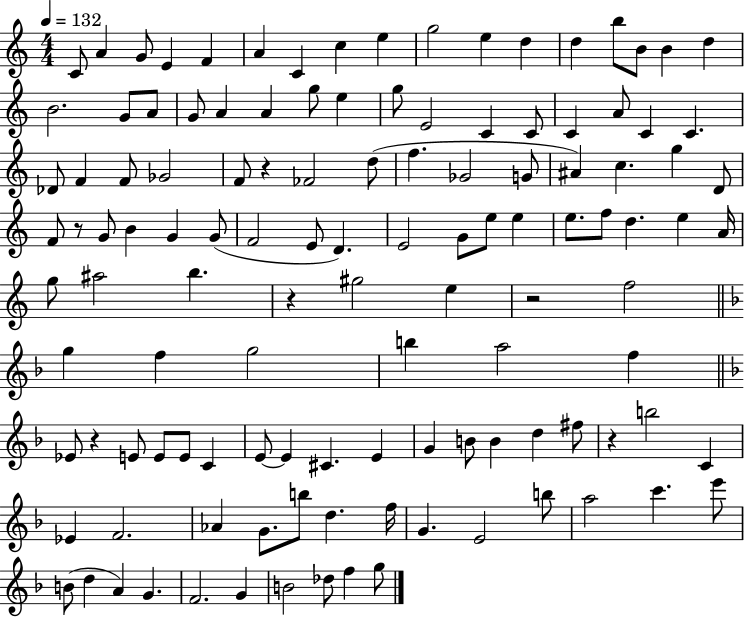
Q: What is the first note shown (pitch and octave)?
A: C4